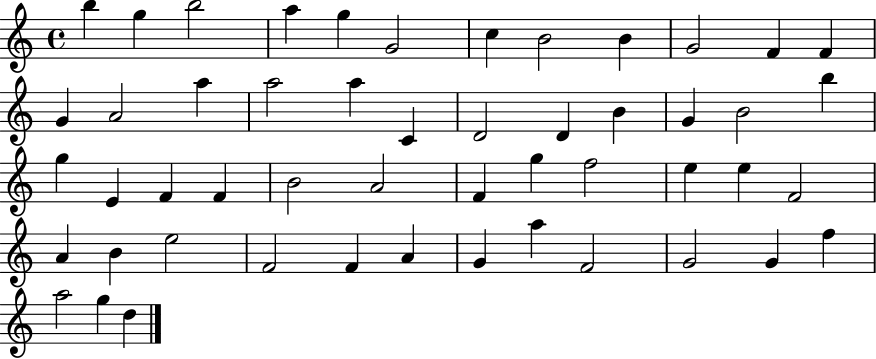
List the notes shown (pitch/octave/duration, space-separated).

B5/q G5/q B5/h A5/q G5/q G4/h C5/q B4/h B4/q G4/h F4/q F4/q G4/q A4/h A5/q A5/h A5/q C4/q D4/h D4/q B4/q G4/q B4/h B5/q G5/q E4/q F4/q F4/q B4/h A4/h F4/q G5/q F5/h E5/q E5/q F4/h A4/q B4/q E5/h F4/h F4/q A4/q G4/q A5/q F4/h G4/h G4/q F5/q A5/h G5/q D5/q